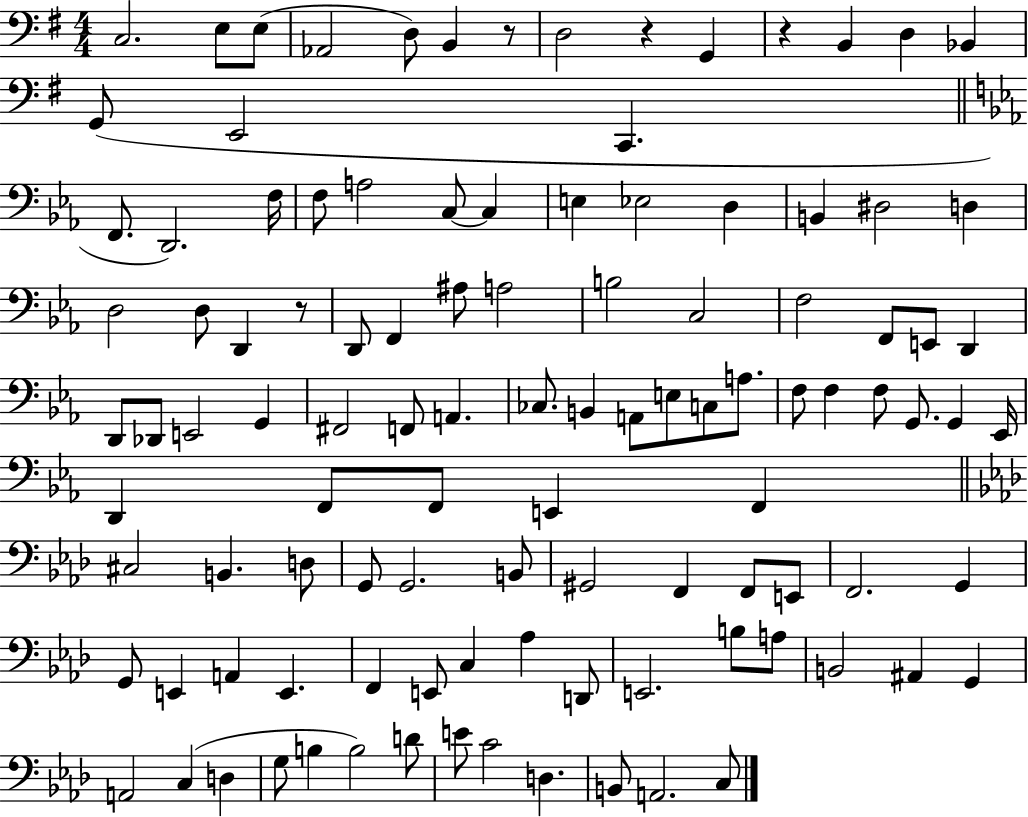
C3/h. E3/e E3/e Ab2/h D3/e B2/q R/e D3/h R/q G2/q R/q B2/q D3/q Bb2/q G2/e E2/h C2/q. F2/e. D2/h. F3/s F3/e A3/h C3/e C3/q E3/q Eb3/h D3/q B2/q D#3/h D3/q D3/h D3/e D2/q R/e D2/e F2/q A#3/e A3/h B3/h C3/h F3/h F2/e E2/e D2/q D2/e Db2/e E2/h G2/q F#2/h F2/e A2/q. Cb3/e. B2/q A2/e E3/e C3/e A3/e. F3/e F3/q F3/e G2/e. G2/q Eb2/s D2/q F2/e F2/e E2/q F2/q C#3/h B2/q. D3/e G2/e G2/h. B2/e G#2/h F2/q F2/e E2/e F2/h. G2/q G2/e E2/q A2/q E2/q. F2/q E2/e C3/q Ab3/q D2/e E2/h. B3/e A3/e B2/h A#2/q G2/q A2/h C3/q D3/q G3/e B3/q B3/h D4/e E4/e C4/h D3/q. B2/e A2/h. C3/e